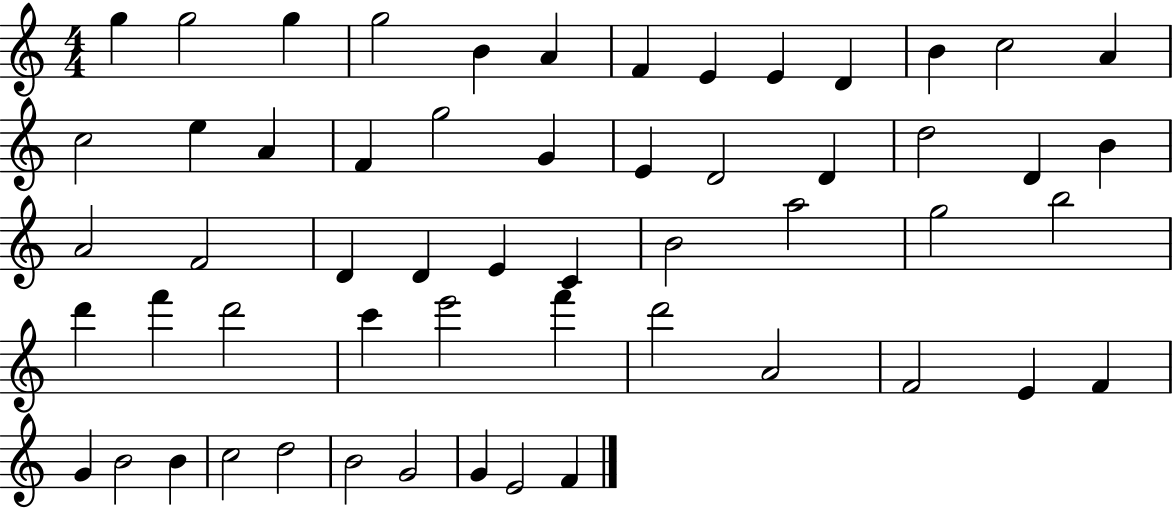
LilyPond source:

{
  \clef treble
  \numericTimeSignature
  \time 4/4
  \key c \major
  g''4 g''2 g''4 | g''2 b'4 a'4 | f'4 e'4 e'4 d'4 | b'4 c''2 a'4 | \break c''2 e''4 a'4 | f'4 g''2 g'4 | e'4 d'2 d'4 | d''2 d'4 b'4 | \break a'2 f'2 | d'4 d'4 e'4 c'4 | b'2 a''2 | g''2 b''2 | \break d'''4 f'''4 d'''2 | c'''4 e'''2 f'''4 | d'''2 a'2 | f'2 e'4 f'4 | \break g'4 b'2 b'4 | c''2 d''2 | b'2 g'2 | g'4 e'2 f'4 | \break \bar "|."
}